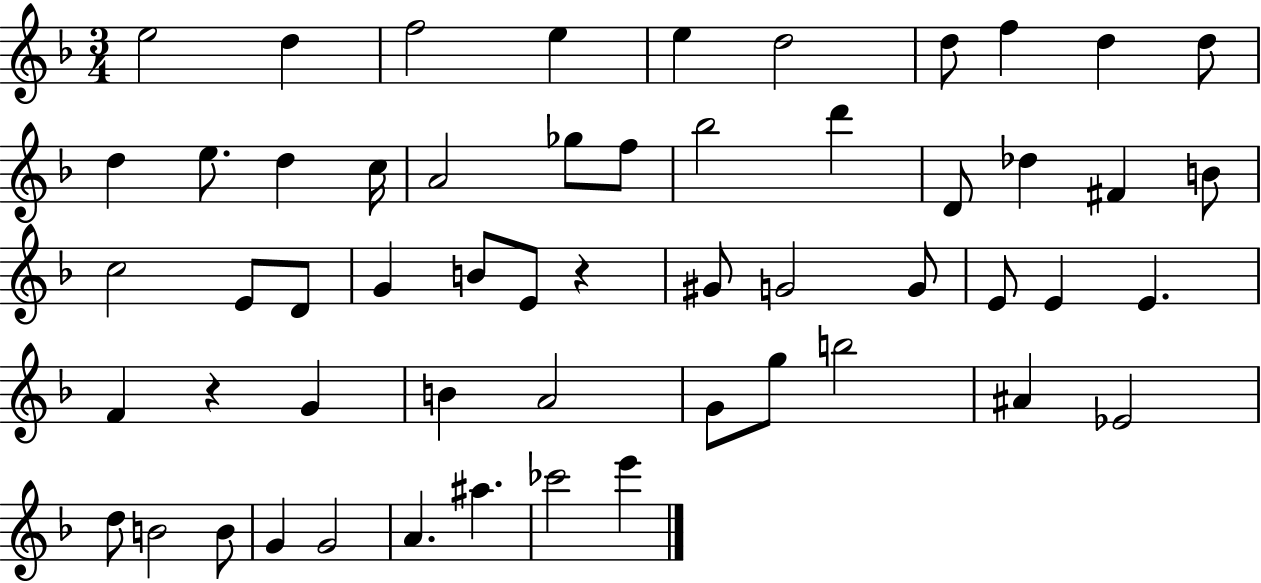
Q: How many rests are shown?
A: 2